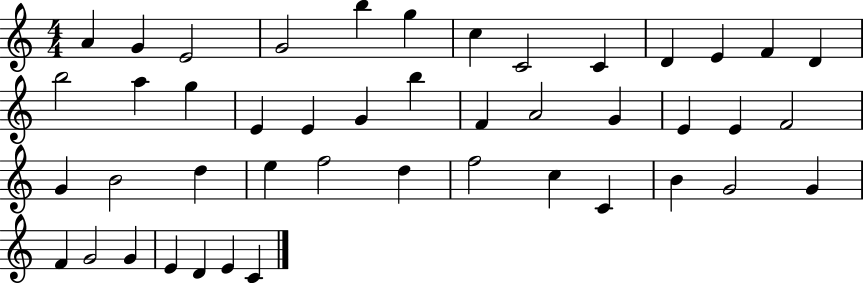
A4/q G4/q E4/h G4/h B5/q G5/q C5/q C4/h C4/q D4/q E4/q F4/q D4/q B5/h A5/q G5/q E4/q E4/q G4/q B5/q F4/q A4/h G4/q E4/q E4/q F4/h G4/q B4/h D5/q E5/q F5/h D5/q F5/h C5/q C4/q B4/q G4/h G4/q F4/q G4/h G4/q E4/q D4/q E4/q C4/q